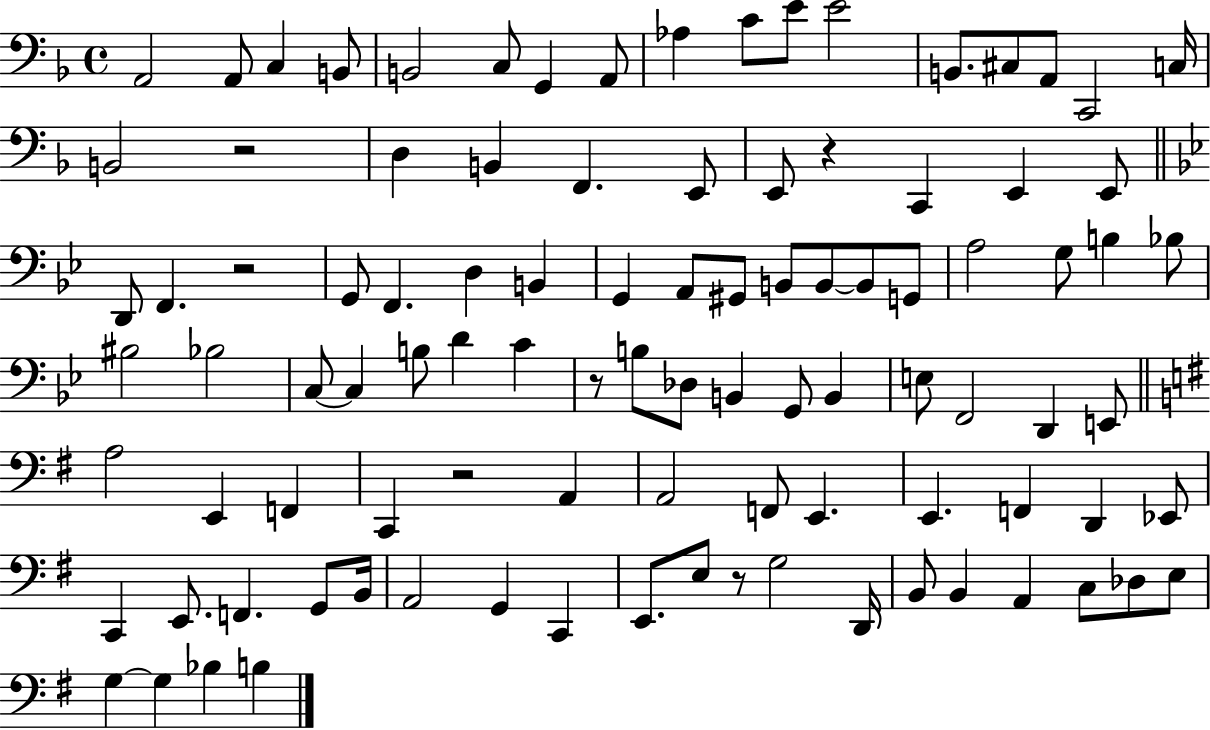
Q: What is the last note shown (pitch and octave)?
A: B3